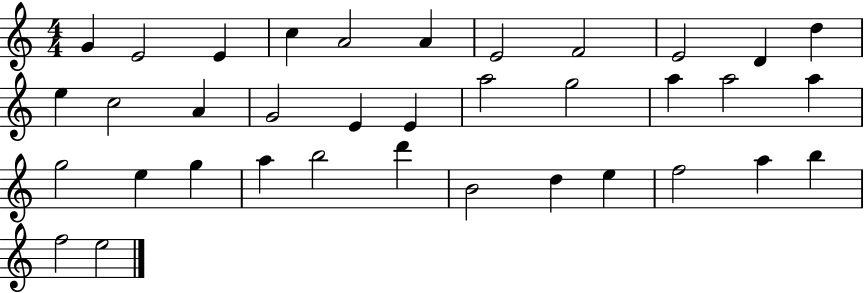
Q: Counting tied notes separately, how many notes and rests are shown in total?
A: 36